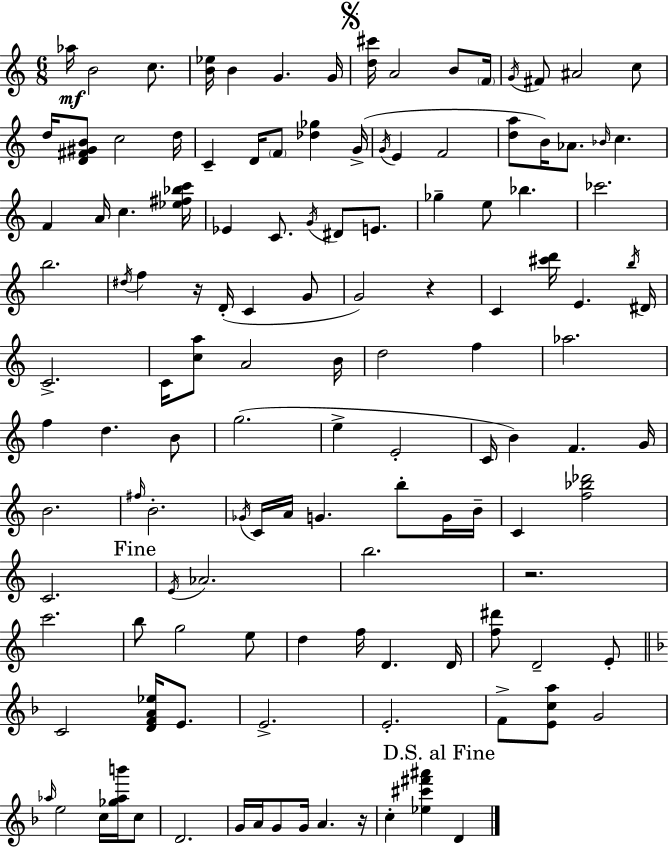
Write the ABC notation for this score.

X:1
T:
M:6/8
L:1/8
K:Am
!mf!_a/2 B4 c3/2 | [B_e]/2 B2 G3 G/2 !segno!| [d^c']/2 A4 B F/2 | {/G/2} ^F ^A4 c |
d/2 [D^F^GB] c4 d/2 | !tenuto!C2 D/2 F [_d_g]2 (!accent!=G/2 | {/G/2} E2 F4 | [da] B/2) _A3/2 {_B/2} c3 |
F2 A/2 c3 [_e^f_bc']/2 | _E2 C3/2 {/G/2} ^D =E3/2 | !tenuto!_g2 e _b3 | _c'6 |
b6 | {/^d/2} f2 z/2 (.=D/2 C2 G | G4) z2 | C2 [^c'd']/2 E3 {/b/2} ^D/2 |
!accent!C6 | C/2 [ca] A4 B/2 | d4 f2 | _a6 |
f2 d3 B | (g6 | !accent!e2 .E4 | C/2 B2) F3 G/2 |
B6 | {^f/2} .B6 | {/_G/2} C/2 A/2 =G3 .b =G/2 !tenuto!B/2 | C2 [f_b_d']4 |
C6 "^Fine"| {/E/2} _A6 | b6 | z6 |
c'6 | b g4 e | d2 f/2 D3 D/2 | [f^d'] !tenuto!=D4 .E ||
K:F
C4 [DFA_e]/2 =E3/2 | !accent!E6 | .E6 | !accent!F [Eca] G4 |
{_a/2} e4 c/2 [_g_a=b']/2 c | D6 | G/2 A/2 G G/2 A3 z/2 | .c2 [_e^c'^f'^a']2 D2 "^D.S. al Fine"|]